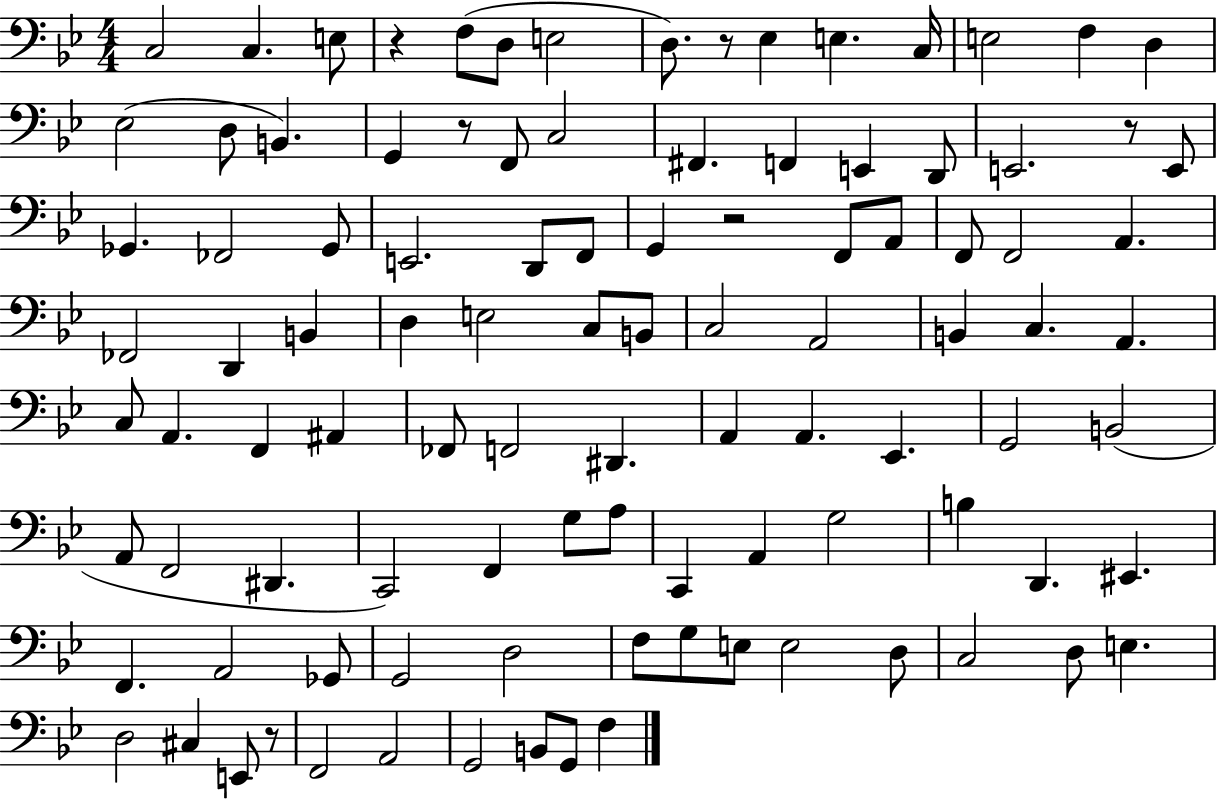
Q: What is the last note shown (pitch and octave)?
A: F3